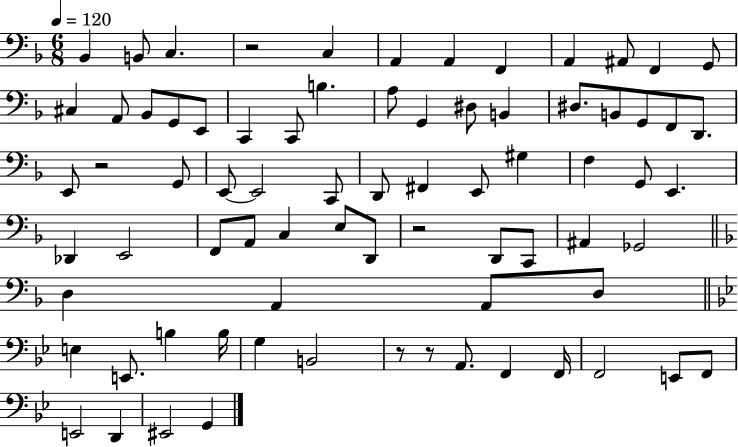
X:1
T:
M:6/8
L:1/8
Q:1/4=120
K:F clef=bass
B,,2 =B,, C,3 | z4 C,2 | A,,2 A,,2 F,,2 | A,,2 ^A,, F,,2 G,, |
^C,2 A,, B,, G,, E,, | C,,2 C,, =B,3 | A, G,,2 ^D, =B,,2 | ^D,3/2 =B,, G,, F,, =D,,3/2 |
E,, z4 G,, | E,,- E,,4 C,, | D,, ^F,,2 E,, ^G,2 | F,2 G,, E,,3 |
_D,,2 E,,4 | F,, A,, C,2 E, D,, | z4 D,, C,, | ^A,,2 _G,,4 ||
K:Dm clef=bass
D,2 A,,2 A,, D, ||
K:Bb clef=bass
=E,2 =E,,3/2 =B,2 =B,/2 | G,2 =B,,4 | z z A,,3/2 F,,2 F,,/2 | F,,4 =E,, F,, |
=E,,4 D,,2 | ^E,,4 G,,2 |]